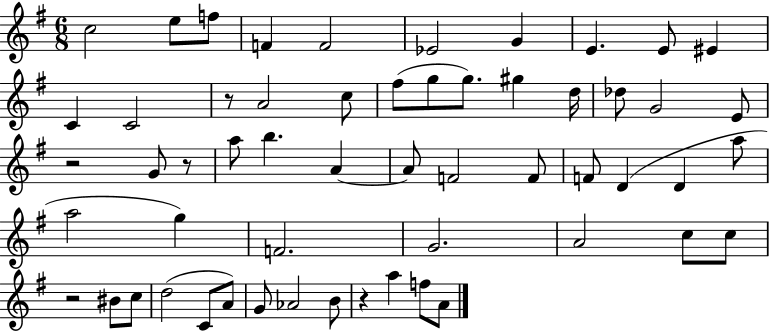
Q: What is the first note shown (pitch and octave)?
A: C5